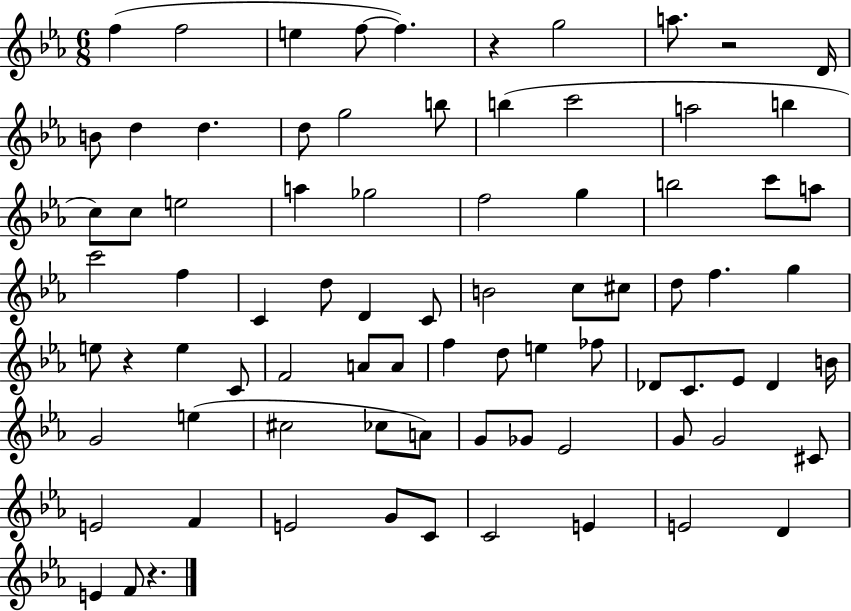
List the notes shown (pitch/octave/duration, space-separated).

F5/q F5/h E5/q F5/e F5/q. R/q G5/h A5/e. R/h D4/s B4/e D5/q D5/q. D5/e G5/h B5/e B5/q C6/h A5/h B5/q C5/e C5/e E5/h A5/q Gb5/h F5/h G5/q B5/h C6/e A5/e C6/h F5/q C4/q D5/e D4/q C4/e B4/h C5/e C#5/e D5/e F5/q. G5/q E5/e R/q E5/q C4/e F4/h A4/e A4/e F5/q D5/e E5/q Fb5/e Db4/e C4/e. Eb4/e Db4/q B4/s G4/h E5/q C#5/h Cb5/e A4/e G4/e Gb4/e Eb4/h G4/e G4/h C#4/e E4/h F4/q E4/h G4/e C4/e C4/h E4/q E4/h D4/q E4/q F4/e R/q.